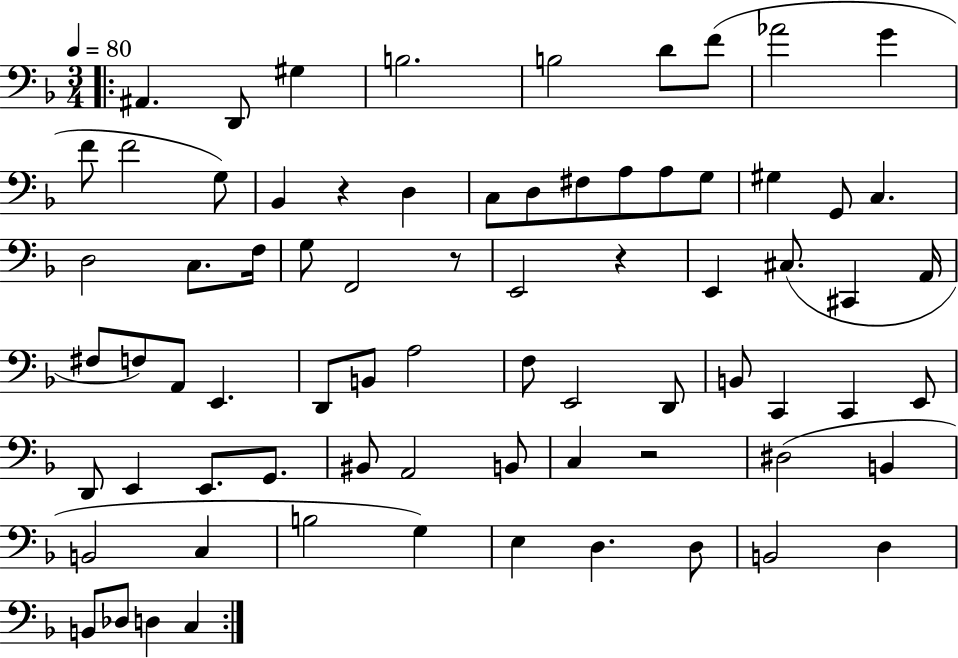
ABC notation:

X:1
T:
M:3/4
L:1/8
Q:1/4=80
K:F clef=bass
|: ^A,,3 D,, ^G,2 | =B,6 | =B,4 D (F | _A4 G2 |
F F4 G,) | B,,2 z2 D,2 | C, D, ^F, A, A, G, | ^G,2 =G,, C,3 |
D,4 C,3/2 F,/2 | G, F,,4 z | E,,4 z2 | E,,2 (^C,3/2 ^C,,2 A,,/2 |
^F, =F,) A,, E,,3 | D,, =B,, A,4 | F, E,,4 D,, | =B,, C,,2 C,,2 E,, |
D,, E,,2 E,,3/2 G,,3/2 | ^B,, A,,4 =B,, | C,2 z4 | (^D,4 =B,,2 |
=B,,4 C,2 | =B,4 G,2) | E,2 D,3 D, | =B,,4 D,2 |
=B,, _D, =D,2 C,2 :|